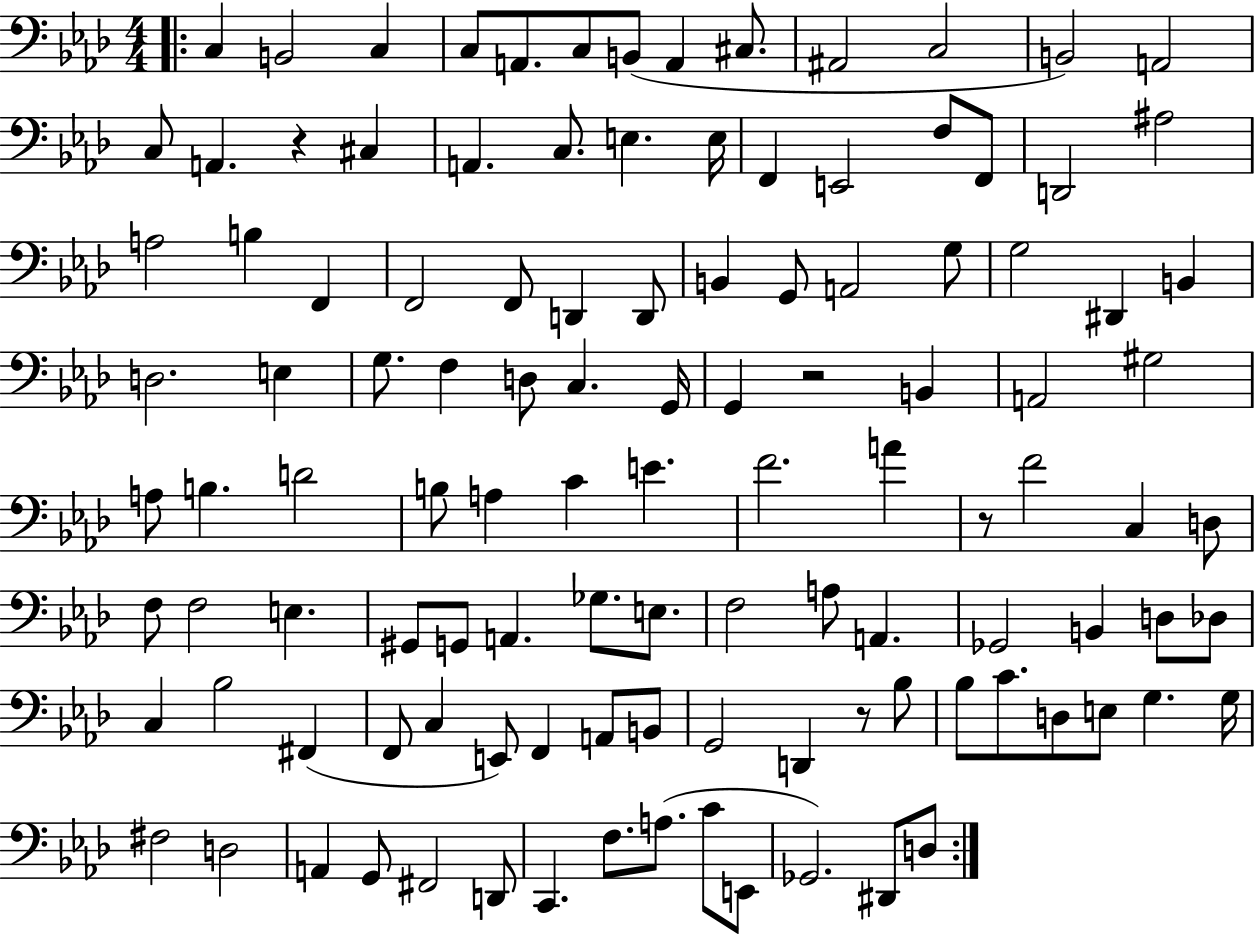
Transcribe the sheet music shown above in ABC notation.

X:1
T:
M:4/4
L:1/8
K:Ab clef=bass
|: C,2 =B,,4 C,2 | C, =A,,3/2 C, (=B,, =A,,2 ^C,3/2 | ^A,,4 C,4 | =B,,4) =A,,4 |
C, =A,,3 z2 ^C,2 | =A,,3 C,3/2 =E,3 =E,/2 | F,,2 =E,,4 F, F,, | =D,,4 ^A,4 |
=A,4 =B,2 F,,2 | F,,4 F,, =D,,2 =D,, | =B,,2 G,, =A,,4 G, | G,4 ^D,,2 =B,,2 |
=D,6 =E,2 | G,3/2 F,2 =D, C,3 G,,/2 | G,,2 z4 =B,,2 | =A,,4 ^G,4 |
=A, =B,3 =D4 | =B, =A,2 C2 =E3 | F6 =A2 | z F4 C,2 =D, |
F, F,4 =E,3 | ^G,, =G,, =A,,3 _G,3/2 =E,3/2 | F,4 =A, =A,,3 | _G,,4 =B,,2 =D, _D, |
C,2 B,4 (^F,,2 | F,, C,2 =E,,) F,,2 =A,, =B,, | G,,4 =D,,2 z B, | B, C3/2 =D, =E, G,3 G,/2 |
^F,4 =D,4 | =A,,2 G,, ^F,,4 =D,, | C,,3 F,3/2 (=A,3/2 C =E,, | _G,,6) ^D,, =D, :|